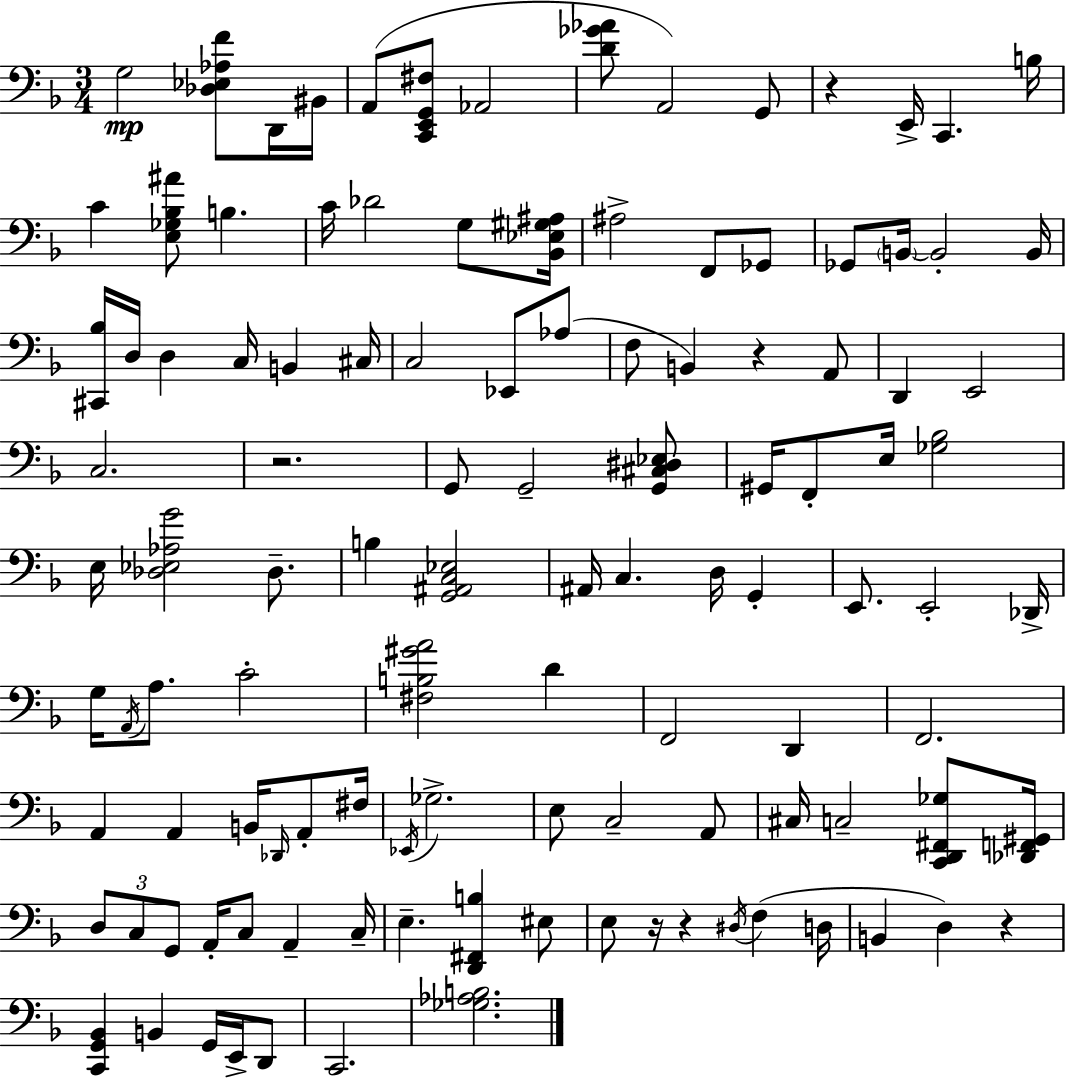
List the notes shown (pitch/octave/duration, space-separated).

G3/h [Db3,Eb3,Ab3,F4]/e D2/s B#2/s A2/e [C2,E2,G2,F#3]/e Ab2/h [D4,Gb4,Ab4]/e A2/h G2/e R/q E2/s C2/q. B3/s C4/q [E3,Gb3,Bb3,A#4]/e B3/q. C4/s Db4/h G3/e [Bb2,Eb3,G#3,A#3]/s A#3/h F2/e Gb2/e Gb2/e B2/s B2/h B2/s [C#2,Bb3]/s D3/s D3/q C3/s B2/q C#3/s C3/h Eb2/e Ab3/e F3/e B2/q R/q A2/e D2/q E2/h C3/h. R/h. G2/e G2/h [G2,C#3,D#3,Eb3]/e G#2/s F2/e E3/s [Gb3,Bb3]/h E3/s [Db3,Eb3,Ab3,G4]/h Db3/e. B3/q [G2,A#2,C3,Eb3]/h A#2/s C3/q. D3/s G2/q E2/e. E2/h Db2/s G3/s {A2/s} A3/e. C4/h [F#3,B3,G#4,A4]/h D4/q F2/h D2/q F2/h. A2/q A2/q B2/s {Db2/s} A2/e F#3/s {Eb2/s} Gb3/h. E3/e C3/h A2/e C#3/s C3/h [C2,D2,F#2,Gb3]/e [Db2,F2,G#2]/s 3(D3/e C3/e G2/e) A2/s C3/e A2/q C3/s E3/q. [D2,F#2,B3]/q E#3/e E3/e R/s R/q {D#3/s} F3/q D3/s B2/q D3/q R/q [C2,G2,Bb2]/q B2/q G2/s E2/s D2/e C2/h. [Gb3,Ab3,B3]/h.